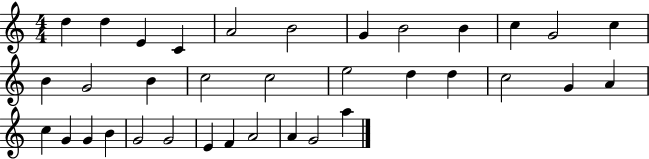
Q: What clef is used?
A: treble